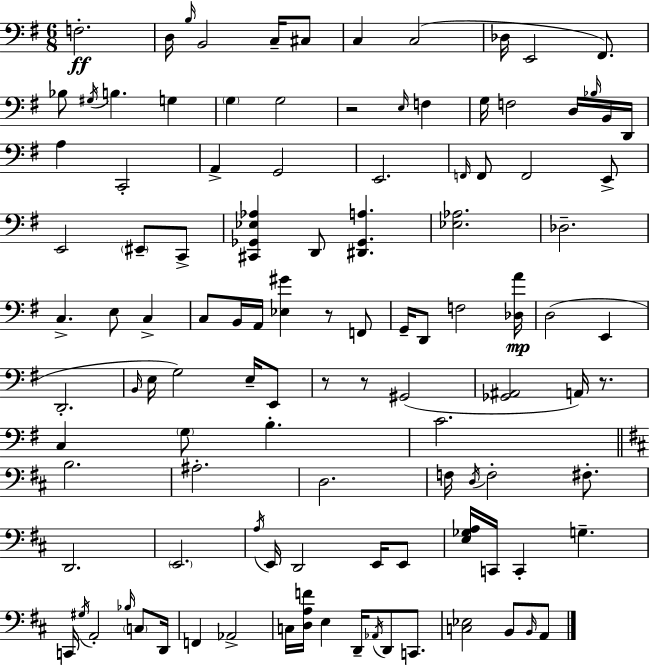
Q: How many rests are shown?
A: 5